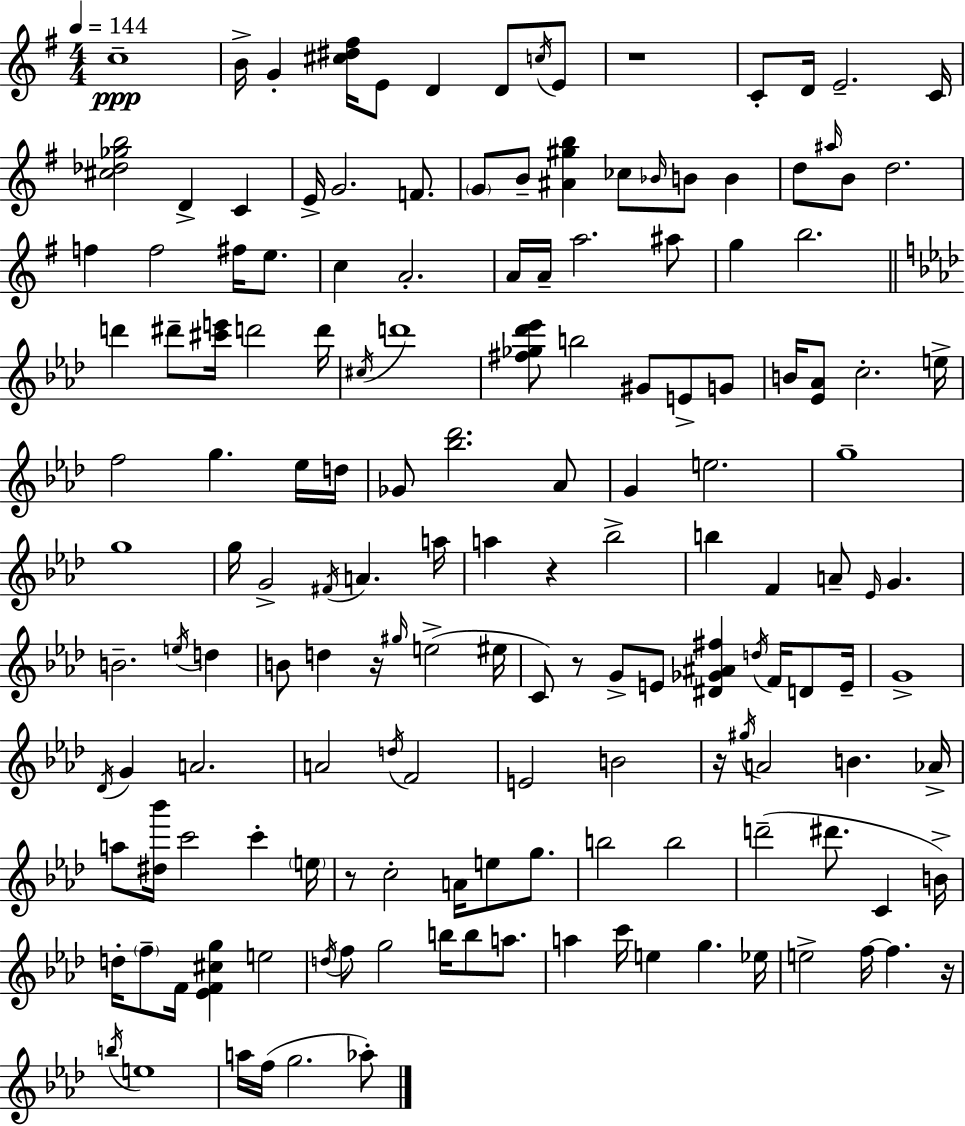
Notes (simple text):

C5/w B4/s G4/q [C#5,D#5,F#5]/s E4/e D4/q D4/e {C5/s} E4/e R/w C4/e D4/s E4/h. C4/s [C#5,Db5,Gb5,B5]/h D4/q C4/q E4/s G4/h. F4/e. G4/e B4/e [A#4,G#5,B5]/q Cb5/e {Bb4/s} B4/e B4/q D5/e {A#5/s} B4/e D5/h. F5/q F5/h F#5/s E5/e. C5/q A4/h. A4/s A4/s A5/h. A#5/e G5/q B5/h. D6/q D#6/e [C#6,E6]/s D6/h D6/s {C#5/s} D6/w [F#5,Gb5,Db6,Eb6]/e B5/h G#4/e E4/e G4/e B4/s [Eb4,Ab4]/e C5/h. E5/s F5/h G5/q. Eb5/s D5/s Gb4/e [Bb5,Db6]/h. Ab4/e G4/q E5/h. G5/w G5/w G5/s G4/h {F#4/s} A4/q. A5/s A5/q R/q Bb5/h B5/q F4/q A4/e {Eb4/s} G4/q. B4/h. {E5/s} D5/q B4/e D5/q R/s {G#5/s} E5/h E#5/s C4/e R/e G4/e E4/e [D#4,Gb4,A#4,F#5]/q {D5/s} F4/s D4/e E4/s G4/w {Db4/s} G4/q A4/h. A4/h {D5/s} F4/h E4/h B4/h R/s {G#5/s} A4/h B4/q. Ab4/s A5/e [D#5,Bb6]/s C6/h C6/q E5/s R/e C5/h A4/s E5/e G5/e. B5/h B5/h D6/h D#6/e. C4/q B4/s D5/s F5/e F4/s [Eb4,F4,C#5,G5]/q E5/h {D5/s} F5/e G5/h B5/s B5/e A5/e. A5/q C6/s E5/q G5/q. Eb5/s E5/h F5/s F5/q. R/s {B5/s} E5/w A5/s F5/s G5/h. Ab5/e